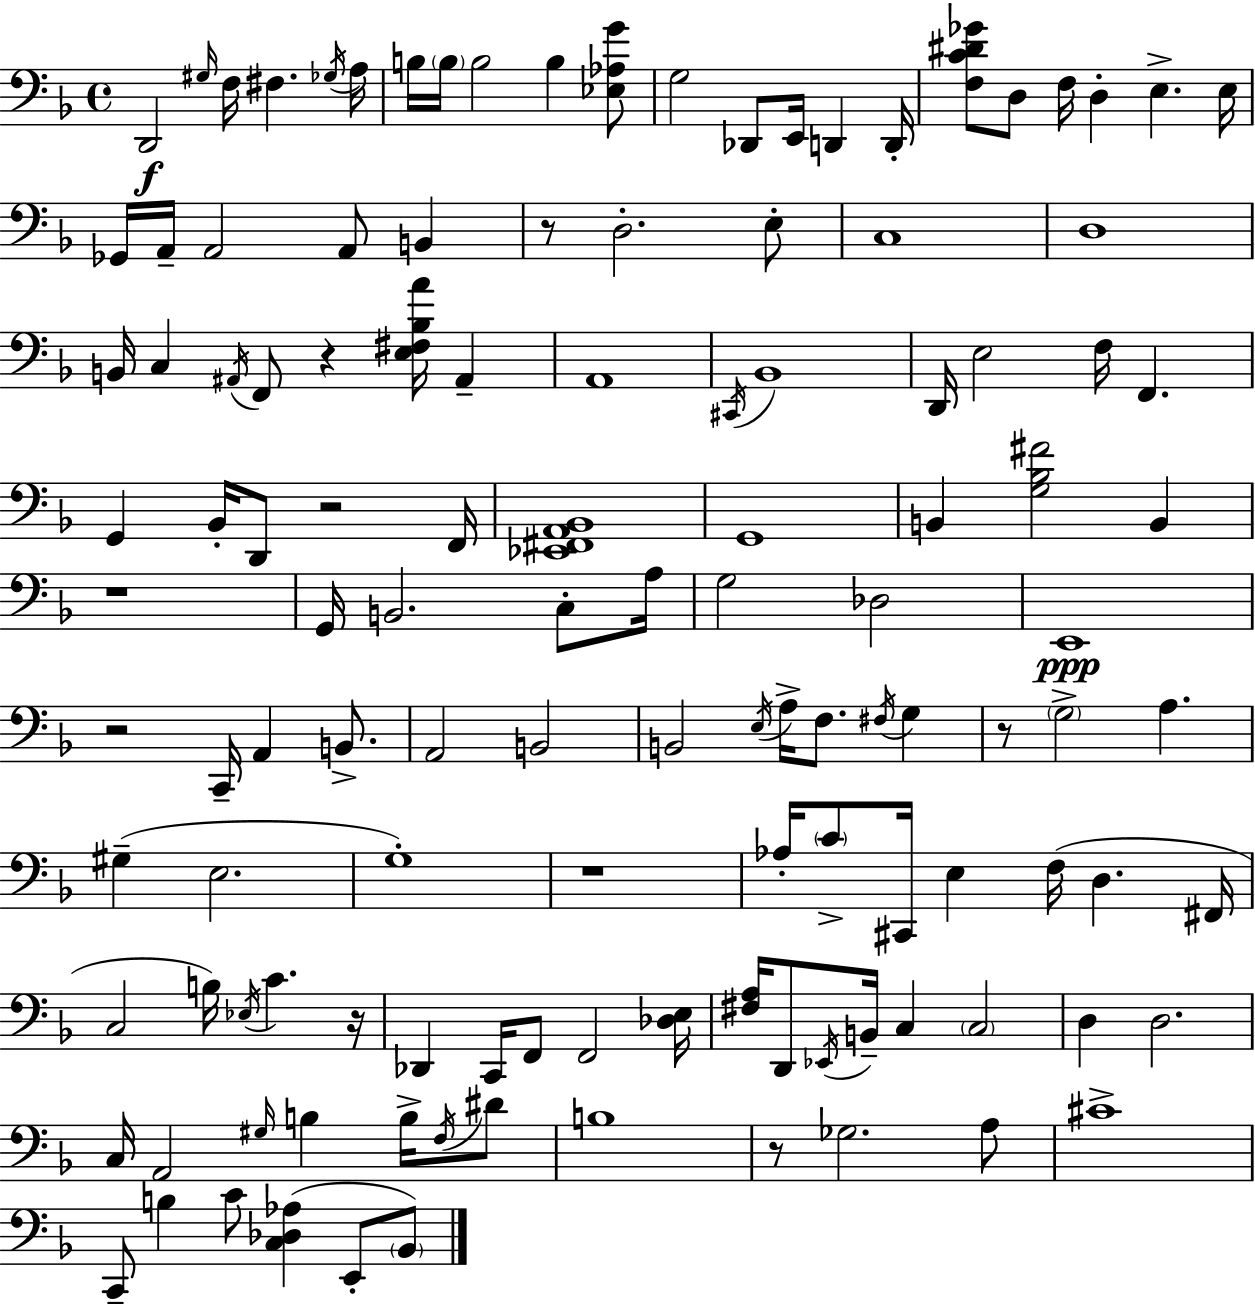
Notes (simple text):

D2/h {G#3/s} F3/s F#3/q. {Gb3/s} A3/s B3/s B3/s B3/h B3/q [Eb3,Ab3,G4]/e G3/h Db2/e E2/s D2/q D2/s [F3,C4,D#4,Gb4]/e D3/e F3/s D3/q E3/q. E3/s Gb2/s A2/s A2/h A2/e B2/q R/e D3/h. E3/e C3/w D3/w B2/s C3/q {A#2/s} F2/e R/q [E3,F#3,Bb3,A4]/s A#2/q A2/w {C#2/s} Bb2/w D2/s E3/h F3/s F2/q. G2/q Bb2/s D2/e R/h F2/s [Eb2,F#2,A2,Bb2]/w G2/w B2/q [G3,Bb3,F#4]/h B2/q R/w G2/s B2/h. C3/e A3/s G3/h Db3/h E2/w R/h C2/s A2/q B2/e. A2/h B2/h B2/h {E3/s} A3/s F3/e. {F#3/s} G3/q R/e G3/h A3/q. G#3/q E3/h. G3/w R/w Ab3/s C4/e C#2/s E3/q F3/s D3/q. F#2/s C3/h B3/s {Eb3/s} C4/q. R/s Db2/q C2/s F2/e F2/h [Db3,E3]/s [F#3,A3]/s D2/e {Eb2/s} B2/s C3/q C3/h D3/q D3/h. C3/s A2/h {G#3/s} B3/q B3/s {F3/s} D#4/e B3/w R/e Gb3/h. A3/e C#4/w C2/e B3/q C4/e [C3,Db3,Ab3]/q E2/e Bb2/e